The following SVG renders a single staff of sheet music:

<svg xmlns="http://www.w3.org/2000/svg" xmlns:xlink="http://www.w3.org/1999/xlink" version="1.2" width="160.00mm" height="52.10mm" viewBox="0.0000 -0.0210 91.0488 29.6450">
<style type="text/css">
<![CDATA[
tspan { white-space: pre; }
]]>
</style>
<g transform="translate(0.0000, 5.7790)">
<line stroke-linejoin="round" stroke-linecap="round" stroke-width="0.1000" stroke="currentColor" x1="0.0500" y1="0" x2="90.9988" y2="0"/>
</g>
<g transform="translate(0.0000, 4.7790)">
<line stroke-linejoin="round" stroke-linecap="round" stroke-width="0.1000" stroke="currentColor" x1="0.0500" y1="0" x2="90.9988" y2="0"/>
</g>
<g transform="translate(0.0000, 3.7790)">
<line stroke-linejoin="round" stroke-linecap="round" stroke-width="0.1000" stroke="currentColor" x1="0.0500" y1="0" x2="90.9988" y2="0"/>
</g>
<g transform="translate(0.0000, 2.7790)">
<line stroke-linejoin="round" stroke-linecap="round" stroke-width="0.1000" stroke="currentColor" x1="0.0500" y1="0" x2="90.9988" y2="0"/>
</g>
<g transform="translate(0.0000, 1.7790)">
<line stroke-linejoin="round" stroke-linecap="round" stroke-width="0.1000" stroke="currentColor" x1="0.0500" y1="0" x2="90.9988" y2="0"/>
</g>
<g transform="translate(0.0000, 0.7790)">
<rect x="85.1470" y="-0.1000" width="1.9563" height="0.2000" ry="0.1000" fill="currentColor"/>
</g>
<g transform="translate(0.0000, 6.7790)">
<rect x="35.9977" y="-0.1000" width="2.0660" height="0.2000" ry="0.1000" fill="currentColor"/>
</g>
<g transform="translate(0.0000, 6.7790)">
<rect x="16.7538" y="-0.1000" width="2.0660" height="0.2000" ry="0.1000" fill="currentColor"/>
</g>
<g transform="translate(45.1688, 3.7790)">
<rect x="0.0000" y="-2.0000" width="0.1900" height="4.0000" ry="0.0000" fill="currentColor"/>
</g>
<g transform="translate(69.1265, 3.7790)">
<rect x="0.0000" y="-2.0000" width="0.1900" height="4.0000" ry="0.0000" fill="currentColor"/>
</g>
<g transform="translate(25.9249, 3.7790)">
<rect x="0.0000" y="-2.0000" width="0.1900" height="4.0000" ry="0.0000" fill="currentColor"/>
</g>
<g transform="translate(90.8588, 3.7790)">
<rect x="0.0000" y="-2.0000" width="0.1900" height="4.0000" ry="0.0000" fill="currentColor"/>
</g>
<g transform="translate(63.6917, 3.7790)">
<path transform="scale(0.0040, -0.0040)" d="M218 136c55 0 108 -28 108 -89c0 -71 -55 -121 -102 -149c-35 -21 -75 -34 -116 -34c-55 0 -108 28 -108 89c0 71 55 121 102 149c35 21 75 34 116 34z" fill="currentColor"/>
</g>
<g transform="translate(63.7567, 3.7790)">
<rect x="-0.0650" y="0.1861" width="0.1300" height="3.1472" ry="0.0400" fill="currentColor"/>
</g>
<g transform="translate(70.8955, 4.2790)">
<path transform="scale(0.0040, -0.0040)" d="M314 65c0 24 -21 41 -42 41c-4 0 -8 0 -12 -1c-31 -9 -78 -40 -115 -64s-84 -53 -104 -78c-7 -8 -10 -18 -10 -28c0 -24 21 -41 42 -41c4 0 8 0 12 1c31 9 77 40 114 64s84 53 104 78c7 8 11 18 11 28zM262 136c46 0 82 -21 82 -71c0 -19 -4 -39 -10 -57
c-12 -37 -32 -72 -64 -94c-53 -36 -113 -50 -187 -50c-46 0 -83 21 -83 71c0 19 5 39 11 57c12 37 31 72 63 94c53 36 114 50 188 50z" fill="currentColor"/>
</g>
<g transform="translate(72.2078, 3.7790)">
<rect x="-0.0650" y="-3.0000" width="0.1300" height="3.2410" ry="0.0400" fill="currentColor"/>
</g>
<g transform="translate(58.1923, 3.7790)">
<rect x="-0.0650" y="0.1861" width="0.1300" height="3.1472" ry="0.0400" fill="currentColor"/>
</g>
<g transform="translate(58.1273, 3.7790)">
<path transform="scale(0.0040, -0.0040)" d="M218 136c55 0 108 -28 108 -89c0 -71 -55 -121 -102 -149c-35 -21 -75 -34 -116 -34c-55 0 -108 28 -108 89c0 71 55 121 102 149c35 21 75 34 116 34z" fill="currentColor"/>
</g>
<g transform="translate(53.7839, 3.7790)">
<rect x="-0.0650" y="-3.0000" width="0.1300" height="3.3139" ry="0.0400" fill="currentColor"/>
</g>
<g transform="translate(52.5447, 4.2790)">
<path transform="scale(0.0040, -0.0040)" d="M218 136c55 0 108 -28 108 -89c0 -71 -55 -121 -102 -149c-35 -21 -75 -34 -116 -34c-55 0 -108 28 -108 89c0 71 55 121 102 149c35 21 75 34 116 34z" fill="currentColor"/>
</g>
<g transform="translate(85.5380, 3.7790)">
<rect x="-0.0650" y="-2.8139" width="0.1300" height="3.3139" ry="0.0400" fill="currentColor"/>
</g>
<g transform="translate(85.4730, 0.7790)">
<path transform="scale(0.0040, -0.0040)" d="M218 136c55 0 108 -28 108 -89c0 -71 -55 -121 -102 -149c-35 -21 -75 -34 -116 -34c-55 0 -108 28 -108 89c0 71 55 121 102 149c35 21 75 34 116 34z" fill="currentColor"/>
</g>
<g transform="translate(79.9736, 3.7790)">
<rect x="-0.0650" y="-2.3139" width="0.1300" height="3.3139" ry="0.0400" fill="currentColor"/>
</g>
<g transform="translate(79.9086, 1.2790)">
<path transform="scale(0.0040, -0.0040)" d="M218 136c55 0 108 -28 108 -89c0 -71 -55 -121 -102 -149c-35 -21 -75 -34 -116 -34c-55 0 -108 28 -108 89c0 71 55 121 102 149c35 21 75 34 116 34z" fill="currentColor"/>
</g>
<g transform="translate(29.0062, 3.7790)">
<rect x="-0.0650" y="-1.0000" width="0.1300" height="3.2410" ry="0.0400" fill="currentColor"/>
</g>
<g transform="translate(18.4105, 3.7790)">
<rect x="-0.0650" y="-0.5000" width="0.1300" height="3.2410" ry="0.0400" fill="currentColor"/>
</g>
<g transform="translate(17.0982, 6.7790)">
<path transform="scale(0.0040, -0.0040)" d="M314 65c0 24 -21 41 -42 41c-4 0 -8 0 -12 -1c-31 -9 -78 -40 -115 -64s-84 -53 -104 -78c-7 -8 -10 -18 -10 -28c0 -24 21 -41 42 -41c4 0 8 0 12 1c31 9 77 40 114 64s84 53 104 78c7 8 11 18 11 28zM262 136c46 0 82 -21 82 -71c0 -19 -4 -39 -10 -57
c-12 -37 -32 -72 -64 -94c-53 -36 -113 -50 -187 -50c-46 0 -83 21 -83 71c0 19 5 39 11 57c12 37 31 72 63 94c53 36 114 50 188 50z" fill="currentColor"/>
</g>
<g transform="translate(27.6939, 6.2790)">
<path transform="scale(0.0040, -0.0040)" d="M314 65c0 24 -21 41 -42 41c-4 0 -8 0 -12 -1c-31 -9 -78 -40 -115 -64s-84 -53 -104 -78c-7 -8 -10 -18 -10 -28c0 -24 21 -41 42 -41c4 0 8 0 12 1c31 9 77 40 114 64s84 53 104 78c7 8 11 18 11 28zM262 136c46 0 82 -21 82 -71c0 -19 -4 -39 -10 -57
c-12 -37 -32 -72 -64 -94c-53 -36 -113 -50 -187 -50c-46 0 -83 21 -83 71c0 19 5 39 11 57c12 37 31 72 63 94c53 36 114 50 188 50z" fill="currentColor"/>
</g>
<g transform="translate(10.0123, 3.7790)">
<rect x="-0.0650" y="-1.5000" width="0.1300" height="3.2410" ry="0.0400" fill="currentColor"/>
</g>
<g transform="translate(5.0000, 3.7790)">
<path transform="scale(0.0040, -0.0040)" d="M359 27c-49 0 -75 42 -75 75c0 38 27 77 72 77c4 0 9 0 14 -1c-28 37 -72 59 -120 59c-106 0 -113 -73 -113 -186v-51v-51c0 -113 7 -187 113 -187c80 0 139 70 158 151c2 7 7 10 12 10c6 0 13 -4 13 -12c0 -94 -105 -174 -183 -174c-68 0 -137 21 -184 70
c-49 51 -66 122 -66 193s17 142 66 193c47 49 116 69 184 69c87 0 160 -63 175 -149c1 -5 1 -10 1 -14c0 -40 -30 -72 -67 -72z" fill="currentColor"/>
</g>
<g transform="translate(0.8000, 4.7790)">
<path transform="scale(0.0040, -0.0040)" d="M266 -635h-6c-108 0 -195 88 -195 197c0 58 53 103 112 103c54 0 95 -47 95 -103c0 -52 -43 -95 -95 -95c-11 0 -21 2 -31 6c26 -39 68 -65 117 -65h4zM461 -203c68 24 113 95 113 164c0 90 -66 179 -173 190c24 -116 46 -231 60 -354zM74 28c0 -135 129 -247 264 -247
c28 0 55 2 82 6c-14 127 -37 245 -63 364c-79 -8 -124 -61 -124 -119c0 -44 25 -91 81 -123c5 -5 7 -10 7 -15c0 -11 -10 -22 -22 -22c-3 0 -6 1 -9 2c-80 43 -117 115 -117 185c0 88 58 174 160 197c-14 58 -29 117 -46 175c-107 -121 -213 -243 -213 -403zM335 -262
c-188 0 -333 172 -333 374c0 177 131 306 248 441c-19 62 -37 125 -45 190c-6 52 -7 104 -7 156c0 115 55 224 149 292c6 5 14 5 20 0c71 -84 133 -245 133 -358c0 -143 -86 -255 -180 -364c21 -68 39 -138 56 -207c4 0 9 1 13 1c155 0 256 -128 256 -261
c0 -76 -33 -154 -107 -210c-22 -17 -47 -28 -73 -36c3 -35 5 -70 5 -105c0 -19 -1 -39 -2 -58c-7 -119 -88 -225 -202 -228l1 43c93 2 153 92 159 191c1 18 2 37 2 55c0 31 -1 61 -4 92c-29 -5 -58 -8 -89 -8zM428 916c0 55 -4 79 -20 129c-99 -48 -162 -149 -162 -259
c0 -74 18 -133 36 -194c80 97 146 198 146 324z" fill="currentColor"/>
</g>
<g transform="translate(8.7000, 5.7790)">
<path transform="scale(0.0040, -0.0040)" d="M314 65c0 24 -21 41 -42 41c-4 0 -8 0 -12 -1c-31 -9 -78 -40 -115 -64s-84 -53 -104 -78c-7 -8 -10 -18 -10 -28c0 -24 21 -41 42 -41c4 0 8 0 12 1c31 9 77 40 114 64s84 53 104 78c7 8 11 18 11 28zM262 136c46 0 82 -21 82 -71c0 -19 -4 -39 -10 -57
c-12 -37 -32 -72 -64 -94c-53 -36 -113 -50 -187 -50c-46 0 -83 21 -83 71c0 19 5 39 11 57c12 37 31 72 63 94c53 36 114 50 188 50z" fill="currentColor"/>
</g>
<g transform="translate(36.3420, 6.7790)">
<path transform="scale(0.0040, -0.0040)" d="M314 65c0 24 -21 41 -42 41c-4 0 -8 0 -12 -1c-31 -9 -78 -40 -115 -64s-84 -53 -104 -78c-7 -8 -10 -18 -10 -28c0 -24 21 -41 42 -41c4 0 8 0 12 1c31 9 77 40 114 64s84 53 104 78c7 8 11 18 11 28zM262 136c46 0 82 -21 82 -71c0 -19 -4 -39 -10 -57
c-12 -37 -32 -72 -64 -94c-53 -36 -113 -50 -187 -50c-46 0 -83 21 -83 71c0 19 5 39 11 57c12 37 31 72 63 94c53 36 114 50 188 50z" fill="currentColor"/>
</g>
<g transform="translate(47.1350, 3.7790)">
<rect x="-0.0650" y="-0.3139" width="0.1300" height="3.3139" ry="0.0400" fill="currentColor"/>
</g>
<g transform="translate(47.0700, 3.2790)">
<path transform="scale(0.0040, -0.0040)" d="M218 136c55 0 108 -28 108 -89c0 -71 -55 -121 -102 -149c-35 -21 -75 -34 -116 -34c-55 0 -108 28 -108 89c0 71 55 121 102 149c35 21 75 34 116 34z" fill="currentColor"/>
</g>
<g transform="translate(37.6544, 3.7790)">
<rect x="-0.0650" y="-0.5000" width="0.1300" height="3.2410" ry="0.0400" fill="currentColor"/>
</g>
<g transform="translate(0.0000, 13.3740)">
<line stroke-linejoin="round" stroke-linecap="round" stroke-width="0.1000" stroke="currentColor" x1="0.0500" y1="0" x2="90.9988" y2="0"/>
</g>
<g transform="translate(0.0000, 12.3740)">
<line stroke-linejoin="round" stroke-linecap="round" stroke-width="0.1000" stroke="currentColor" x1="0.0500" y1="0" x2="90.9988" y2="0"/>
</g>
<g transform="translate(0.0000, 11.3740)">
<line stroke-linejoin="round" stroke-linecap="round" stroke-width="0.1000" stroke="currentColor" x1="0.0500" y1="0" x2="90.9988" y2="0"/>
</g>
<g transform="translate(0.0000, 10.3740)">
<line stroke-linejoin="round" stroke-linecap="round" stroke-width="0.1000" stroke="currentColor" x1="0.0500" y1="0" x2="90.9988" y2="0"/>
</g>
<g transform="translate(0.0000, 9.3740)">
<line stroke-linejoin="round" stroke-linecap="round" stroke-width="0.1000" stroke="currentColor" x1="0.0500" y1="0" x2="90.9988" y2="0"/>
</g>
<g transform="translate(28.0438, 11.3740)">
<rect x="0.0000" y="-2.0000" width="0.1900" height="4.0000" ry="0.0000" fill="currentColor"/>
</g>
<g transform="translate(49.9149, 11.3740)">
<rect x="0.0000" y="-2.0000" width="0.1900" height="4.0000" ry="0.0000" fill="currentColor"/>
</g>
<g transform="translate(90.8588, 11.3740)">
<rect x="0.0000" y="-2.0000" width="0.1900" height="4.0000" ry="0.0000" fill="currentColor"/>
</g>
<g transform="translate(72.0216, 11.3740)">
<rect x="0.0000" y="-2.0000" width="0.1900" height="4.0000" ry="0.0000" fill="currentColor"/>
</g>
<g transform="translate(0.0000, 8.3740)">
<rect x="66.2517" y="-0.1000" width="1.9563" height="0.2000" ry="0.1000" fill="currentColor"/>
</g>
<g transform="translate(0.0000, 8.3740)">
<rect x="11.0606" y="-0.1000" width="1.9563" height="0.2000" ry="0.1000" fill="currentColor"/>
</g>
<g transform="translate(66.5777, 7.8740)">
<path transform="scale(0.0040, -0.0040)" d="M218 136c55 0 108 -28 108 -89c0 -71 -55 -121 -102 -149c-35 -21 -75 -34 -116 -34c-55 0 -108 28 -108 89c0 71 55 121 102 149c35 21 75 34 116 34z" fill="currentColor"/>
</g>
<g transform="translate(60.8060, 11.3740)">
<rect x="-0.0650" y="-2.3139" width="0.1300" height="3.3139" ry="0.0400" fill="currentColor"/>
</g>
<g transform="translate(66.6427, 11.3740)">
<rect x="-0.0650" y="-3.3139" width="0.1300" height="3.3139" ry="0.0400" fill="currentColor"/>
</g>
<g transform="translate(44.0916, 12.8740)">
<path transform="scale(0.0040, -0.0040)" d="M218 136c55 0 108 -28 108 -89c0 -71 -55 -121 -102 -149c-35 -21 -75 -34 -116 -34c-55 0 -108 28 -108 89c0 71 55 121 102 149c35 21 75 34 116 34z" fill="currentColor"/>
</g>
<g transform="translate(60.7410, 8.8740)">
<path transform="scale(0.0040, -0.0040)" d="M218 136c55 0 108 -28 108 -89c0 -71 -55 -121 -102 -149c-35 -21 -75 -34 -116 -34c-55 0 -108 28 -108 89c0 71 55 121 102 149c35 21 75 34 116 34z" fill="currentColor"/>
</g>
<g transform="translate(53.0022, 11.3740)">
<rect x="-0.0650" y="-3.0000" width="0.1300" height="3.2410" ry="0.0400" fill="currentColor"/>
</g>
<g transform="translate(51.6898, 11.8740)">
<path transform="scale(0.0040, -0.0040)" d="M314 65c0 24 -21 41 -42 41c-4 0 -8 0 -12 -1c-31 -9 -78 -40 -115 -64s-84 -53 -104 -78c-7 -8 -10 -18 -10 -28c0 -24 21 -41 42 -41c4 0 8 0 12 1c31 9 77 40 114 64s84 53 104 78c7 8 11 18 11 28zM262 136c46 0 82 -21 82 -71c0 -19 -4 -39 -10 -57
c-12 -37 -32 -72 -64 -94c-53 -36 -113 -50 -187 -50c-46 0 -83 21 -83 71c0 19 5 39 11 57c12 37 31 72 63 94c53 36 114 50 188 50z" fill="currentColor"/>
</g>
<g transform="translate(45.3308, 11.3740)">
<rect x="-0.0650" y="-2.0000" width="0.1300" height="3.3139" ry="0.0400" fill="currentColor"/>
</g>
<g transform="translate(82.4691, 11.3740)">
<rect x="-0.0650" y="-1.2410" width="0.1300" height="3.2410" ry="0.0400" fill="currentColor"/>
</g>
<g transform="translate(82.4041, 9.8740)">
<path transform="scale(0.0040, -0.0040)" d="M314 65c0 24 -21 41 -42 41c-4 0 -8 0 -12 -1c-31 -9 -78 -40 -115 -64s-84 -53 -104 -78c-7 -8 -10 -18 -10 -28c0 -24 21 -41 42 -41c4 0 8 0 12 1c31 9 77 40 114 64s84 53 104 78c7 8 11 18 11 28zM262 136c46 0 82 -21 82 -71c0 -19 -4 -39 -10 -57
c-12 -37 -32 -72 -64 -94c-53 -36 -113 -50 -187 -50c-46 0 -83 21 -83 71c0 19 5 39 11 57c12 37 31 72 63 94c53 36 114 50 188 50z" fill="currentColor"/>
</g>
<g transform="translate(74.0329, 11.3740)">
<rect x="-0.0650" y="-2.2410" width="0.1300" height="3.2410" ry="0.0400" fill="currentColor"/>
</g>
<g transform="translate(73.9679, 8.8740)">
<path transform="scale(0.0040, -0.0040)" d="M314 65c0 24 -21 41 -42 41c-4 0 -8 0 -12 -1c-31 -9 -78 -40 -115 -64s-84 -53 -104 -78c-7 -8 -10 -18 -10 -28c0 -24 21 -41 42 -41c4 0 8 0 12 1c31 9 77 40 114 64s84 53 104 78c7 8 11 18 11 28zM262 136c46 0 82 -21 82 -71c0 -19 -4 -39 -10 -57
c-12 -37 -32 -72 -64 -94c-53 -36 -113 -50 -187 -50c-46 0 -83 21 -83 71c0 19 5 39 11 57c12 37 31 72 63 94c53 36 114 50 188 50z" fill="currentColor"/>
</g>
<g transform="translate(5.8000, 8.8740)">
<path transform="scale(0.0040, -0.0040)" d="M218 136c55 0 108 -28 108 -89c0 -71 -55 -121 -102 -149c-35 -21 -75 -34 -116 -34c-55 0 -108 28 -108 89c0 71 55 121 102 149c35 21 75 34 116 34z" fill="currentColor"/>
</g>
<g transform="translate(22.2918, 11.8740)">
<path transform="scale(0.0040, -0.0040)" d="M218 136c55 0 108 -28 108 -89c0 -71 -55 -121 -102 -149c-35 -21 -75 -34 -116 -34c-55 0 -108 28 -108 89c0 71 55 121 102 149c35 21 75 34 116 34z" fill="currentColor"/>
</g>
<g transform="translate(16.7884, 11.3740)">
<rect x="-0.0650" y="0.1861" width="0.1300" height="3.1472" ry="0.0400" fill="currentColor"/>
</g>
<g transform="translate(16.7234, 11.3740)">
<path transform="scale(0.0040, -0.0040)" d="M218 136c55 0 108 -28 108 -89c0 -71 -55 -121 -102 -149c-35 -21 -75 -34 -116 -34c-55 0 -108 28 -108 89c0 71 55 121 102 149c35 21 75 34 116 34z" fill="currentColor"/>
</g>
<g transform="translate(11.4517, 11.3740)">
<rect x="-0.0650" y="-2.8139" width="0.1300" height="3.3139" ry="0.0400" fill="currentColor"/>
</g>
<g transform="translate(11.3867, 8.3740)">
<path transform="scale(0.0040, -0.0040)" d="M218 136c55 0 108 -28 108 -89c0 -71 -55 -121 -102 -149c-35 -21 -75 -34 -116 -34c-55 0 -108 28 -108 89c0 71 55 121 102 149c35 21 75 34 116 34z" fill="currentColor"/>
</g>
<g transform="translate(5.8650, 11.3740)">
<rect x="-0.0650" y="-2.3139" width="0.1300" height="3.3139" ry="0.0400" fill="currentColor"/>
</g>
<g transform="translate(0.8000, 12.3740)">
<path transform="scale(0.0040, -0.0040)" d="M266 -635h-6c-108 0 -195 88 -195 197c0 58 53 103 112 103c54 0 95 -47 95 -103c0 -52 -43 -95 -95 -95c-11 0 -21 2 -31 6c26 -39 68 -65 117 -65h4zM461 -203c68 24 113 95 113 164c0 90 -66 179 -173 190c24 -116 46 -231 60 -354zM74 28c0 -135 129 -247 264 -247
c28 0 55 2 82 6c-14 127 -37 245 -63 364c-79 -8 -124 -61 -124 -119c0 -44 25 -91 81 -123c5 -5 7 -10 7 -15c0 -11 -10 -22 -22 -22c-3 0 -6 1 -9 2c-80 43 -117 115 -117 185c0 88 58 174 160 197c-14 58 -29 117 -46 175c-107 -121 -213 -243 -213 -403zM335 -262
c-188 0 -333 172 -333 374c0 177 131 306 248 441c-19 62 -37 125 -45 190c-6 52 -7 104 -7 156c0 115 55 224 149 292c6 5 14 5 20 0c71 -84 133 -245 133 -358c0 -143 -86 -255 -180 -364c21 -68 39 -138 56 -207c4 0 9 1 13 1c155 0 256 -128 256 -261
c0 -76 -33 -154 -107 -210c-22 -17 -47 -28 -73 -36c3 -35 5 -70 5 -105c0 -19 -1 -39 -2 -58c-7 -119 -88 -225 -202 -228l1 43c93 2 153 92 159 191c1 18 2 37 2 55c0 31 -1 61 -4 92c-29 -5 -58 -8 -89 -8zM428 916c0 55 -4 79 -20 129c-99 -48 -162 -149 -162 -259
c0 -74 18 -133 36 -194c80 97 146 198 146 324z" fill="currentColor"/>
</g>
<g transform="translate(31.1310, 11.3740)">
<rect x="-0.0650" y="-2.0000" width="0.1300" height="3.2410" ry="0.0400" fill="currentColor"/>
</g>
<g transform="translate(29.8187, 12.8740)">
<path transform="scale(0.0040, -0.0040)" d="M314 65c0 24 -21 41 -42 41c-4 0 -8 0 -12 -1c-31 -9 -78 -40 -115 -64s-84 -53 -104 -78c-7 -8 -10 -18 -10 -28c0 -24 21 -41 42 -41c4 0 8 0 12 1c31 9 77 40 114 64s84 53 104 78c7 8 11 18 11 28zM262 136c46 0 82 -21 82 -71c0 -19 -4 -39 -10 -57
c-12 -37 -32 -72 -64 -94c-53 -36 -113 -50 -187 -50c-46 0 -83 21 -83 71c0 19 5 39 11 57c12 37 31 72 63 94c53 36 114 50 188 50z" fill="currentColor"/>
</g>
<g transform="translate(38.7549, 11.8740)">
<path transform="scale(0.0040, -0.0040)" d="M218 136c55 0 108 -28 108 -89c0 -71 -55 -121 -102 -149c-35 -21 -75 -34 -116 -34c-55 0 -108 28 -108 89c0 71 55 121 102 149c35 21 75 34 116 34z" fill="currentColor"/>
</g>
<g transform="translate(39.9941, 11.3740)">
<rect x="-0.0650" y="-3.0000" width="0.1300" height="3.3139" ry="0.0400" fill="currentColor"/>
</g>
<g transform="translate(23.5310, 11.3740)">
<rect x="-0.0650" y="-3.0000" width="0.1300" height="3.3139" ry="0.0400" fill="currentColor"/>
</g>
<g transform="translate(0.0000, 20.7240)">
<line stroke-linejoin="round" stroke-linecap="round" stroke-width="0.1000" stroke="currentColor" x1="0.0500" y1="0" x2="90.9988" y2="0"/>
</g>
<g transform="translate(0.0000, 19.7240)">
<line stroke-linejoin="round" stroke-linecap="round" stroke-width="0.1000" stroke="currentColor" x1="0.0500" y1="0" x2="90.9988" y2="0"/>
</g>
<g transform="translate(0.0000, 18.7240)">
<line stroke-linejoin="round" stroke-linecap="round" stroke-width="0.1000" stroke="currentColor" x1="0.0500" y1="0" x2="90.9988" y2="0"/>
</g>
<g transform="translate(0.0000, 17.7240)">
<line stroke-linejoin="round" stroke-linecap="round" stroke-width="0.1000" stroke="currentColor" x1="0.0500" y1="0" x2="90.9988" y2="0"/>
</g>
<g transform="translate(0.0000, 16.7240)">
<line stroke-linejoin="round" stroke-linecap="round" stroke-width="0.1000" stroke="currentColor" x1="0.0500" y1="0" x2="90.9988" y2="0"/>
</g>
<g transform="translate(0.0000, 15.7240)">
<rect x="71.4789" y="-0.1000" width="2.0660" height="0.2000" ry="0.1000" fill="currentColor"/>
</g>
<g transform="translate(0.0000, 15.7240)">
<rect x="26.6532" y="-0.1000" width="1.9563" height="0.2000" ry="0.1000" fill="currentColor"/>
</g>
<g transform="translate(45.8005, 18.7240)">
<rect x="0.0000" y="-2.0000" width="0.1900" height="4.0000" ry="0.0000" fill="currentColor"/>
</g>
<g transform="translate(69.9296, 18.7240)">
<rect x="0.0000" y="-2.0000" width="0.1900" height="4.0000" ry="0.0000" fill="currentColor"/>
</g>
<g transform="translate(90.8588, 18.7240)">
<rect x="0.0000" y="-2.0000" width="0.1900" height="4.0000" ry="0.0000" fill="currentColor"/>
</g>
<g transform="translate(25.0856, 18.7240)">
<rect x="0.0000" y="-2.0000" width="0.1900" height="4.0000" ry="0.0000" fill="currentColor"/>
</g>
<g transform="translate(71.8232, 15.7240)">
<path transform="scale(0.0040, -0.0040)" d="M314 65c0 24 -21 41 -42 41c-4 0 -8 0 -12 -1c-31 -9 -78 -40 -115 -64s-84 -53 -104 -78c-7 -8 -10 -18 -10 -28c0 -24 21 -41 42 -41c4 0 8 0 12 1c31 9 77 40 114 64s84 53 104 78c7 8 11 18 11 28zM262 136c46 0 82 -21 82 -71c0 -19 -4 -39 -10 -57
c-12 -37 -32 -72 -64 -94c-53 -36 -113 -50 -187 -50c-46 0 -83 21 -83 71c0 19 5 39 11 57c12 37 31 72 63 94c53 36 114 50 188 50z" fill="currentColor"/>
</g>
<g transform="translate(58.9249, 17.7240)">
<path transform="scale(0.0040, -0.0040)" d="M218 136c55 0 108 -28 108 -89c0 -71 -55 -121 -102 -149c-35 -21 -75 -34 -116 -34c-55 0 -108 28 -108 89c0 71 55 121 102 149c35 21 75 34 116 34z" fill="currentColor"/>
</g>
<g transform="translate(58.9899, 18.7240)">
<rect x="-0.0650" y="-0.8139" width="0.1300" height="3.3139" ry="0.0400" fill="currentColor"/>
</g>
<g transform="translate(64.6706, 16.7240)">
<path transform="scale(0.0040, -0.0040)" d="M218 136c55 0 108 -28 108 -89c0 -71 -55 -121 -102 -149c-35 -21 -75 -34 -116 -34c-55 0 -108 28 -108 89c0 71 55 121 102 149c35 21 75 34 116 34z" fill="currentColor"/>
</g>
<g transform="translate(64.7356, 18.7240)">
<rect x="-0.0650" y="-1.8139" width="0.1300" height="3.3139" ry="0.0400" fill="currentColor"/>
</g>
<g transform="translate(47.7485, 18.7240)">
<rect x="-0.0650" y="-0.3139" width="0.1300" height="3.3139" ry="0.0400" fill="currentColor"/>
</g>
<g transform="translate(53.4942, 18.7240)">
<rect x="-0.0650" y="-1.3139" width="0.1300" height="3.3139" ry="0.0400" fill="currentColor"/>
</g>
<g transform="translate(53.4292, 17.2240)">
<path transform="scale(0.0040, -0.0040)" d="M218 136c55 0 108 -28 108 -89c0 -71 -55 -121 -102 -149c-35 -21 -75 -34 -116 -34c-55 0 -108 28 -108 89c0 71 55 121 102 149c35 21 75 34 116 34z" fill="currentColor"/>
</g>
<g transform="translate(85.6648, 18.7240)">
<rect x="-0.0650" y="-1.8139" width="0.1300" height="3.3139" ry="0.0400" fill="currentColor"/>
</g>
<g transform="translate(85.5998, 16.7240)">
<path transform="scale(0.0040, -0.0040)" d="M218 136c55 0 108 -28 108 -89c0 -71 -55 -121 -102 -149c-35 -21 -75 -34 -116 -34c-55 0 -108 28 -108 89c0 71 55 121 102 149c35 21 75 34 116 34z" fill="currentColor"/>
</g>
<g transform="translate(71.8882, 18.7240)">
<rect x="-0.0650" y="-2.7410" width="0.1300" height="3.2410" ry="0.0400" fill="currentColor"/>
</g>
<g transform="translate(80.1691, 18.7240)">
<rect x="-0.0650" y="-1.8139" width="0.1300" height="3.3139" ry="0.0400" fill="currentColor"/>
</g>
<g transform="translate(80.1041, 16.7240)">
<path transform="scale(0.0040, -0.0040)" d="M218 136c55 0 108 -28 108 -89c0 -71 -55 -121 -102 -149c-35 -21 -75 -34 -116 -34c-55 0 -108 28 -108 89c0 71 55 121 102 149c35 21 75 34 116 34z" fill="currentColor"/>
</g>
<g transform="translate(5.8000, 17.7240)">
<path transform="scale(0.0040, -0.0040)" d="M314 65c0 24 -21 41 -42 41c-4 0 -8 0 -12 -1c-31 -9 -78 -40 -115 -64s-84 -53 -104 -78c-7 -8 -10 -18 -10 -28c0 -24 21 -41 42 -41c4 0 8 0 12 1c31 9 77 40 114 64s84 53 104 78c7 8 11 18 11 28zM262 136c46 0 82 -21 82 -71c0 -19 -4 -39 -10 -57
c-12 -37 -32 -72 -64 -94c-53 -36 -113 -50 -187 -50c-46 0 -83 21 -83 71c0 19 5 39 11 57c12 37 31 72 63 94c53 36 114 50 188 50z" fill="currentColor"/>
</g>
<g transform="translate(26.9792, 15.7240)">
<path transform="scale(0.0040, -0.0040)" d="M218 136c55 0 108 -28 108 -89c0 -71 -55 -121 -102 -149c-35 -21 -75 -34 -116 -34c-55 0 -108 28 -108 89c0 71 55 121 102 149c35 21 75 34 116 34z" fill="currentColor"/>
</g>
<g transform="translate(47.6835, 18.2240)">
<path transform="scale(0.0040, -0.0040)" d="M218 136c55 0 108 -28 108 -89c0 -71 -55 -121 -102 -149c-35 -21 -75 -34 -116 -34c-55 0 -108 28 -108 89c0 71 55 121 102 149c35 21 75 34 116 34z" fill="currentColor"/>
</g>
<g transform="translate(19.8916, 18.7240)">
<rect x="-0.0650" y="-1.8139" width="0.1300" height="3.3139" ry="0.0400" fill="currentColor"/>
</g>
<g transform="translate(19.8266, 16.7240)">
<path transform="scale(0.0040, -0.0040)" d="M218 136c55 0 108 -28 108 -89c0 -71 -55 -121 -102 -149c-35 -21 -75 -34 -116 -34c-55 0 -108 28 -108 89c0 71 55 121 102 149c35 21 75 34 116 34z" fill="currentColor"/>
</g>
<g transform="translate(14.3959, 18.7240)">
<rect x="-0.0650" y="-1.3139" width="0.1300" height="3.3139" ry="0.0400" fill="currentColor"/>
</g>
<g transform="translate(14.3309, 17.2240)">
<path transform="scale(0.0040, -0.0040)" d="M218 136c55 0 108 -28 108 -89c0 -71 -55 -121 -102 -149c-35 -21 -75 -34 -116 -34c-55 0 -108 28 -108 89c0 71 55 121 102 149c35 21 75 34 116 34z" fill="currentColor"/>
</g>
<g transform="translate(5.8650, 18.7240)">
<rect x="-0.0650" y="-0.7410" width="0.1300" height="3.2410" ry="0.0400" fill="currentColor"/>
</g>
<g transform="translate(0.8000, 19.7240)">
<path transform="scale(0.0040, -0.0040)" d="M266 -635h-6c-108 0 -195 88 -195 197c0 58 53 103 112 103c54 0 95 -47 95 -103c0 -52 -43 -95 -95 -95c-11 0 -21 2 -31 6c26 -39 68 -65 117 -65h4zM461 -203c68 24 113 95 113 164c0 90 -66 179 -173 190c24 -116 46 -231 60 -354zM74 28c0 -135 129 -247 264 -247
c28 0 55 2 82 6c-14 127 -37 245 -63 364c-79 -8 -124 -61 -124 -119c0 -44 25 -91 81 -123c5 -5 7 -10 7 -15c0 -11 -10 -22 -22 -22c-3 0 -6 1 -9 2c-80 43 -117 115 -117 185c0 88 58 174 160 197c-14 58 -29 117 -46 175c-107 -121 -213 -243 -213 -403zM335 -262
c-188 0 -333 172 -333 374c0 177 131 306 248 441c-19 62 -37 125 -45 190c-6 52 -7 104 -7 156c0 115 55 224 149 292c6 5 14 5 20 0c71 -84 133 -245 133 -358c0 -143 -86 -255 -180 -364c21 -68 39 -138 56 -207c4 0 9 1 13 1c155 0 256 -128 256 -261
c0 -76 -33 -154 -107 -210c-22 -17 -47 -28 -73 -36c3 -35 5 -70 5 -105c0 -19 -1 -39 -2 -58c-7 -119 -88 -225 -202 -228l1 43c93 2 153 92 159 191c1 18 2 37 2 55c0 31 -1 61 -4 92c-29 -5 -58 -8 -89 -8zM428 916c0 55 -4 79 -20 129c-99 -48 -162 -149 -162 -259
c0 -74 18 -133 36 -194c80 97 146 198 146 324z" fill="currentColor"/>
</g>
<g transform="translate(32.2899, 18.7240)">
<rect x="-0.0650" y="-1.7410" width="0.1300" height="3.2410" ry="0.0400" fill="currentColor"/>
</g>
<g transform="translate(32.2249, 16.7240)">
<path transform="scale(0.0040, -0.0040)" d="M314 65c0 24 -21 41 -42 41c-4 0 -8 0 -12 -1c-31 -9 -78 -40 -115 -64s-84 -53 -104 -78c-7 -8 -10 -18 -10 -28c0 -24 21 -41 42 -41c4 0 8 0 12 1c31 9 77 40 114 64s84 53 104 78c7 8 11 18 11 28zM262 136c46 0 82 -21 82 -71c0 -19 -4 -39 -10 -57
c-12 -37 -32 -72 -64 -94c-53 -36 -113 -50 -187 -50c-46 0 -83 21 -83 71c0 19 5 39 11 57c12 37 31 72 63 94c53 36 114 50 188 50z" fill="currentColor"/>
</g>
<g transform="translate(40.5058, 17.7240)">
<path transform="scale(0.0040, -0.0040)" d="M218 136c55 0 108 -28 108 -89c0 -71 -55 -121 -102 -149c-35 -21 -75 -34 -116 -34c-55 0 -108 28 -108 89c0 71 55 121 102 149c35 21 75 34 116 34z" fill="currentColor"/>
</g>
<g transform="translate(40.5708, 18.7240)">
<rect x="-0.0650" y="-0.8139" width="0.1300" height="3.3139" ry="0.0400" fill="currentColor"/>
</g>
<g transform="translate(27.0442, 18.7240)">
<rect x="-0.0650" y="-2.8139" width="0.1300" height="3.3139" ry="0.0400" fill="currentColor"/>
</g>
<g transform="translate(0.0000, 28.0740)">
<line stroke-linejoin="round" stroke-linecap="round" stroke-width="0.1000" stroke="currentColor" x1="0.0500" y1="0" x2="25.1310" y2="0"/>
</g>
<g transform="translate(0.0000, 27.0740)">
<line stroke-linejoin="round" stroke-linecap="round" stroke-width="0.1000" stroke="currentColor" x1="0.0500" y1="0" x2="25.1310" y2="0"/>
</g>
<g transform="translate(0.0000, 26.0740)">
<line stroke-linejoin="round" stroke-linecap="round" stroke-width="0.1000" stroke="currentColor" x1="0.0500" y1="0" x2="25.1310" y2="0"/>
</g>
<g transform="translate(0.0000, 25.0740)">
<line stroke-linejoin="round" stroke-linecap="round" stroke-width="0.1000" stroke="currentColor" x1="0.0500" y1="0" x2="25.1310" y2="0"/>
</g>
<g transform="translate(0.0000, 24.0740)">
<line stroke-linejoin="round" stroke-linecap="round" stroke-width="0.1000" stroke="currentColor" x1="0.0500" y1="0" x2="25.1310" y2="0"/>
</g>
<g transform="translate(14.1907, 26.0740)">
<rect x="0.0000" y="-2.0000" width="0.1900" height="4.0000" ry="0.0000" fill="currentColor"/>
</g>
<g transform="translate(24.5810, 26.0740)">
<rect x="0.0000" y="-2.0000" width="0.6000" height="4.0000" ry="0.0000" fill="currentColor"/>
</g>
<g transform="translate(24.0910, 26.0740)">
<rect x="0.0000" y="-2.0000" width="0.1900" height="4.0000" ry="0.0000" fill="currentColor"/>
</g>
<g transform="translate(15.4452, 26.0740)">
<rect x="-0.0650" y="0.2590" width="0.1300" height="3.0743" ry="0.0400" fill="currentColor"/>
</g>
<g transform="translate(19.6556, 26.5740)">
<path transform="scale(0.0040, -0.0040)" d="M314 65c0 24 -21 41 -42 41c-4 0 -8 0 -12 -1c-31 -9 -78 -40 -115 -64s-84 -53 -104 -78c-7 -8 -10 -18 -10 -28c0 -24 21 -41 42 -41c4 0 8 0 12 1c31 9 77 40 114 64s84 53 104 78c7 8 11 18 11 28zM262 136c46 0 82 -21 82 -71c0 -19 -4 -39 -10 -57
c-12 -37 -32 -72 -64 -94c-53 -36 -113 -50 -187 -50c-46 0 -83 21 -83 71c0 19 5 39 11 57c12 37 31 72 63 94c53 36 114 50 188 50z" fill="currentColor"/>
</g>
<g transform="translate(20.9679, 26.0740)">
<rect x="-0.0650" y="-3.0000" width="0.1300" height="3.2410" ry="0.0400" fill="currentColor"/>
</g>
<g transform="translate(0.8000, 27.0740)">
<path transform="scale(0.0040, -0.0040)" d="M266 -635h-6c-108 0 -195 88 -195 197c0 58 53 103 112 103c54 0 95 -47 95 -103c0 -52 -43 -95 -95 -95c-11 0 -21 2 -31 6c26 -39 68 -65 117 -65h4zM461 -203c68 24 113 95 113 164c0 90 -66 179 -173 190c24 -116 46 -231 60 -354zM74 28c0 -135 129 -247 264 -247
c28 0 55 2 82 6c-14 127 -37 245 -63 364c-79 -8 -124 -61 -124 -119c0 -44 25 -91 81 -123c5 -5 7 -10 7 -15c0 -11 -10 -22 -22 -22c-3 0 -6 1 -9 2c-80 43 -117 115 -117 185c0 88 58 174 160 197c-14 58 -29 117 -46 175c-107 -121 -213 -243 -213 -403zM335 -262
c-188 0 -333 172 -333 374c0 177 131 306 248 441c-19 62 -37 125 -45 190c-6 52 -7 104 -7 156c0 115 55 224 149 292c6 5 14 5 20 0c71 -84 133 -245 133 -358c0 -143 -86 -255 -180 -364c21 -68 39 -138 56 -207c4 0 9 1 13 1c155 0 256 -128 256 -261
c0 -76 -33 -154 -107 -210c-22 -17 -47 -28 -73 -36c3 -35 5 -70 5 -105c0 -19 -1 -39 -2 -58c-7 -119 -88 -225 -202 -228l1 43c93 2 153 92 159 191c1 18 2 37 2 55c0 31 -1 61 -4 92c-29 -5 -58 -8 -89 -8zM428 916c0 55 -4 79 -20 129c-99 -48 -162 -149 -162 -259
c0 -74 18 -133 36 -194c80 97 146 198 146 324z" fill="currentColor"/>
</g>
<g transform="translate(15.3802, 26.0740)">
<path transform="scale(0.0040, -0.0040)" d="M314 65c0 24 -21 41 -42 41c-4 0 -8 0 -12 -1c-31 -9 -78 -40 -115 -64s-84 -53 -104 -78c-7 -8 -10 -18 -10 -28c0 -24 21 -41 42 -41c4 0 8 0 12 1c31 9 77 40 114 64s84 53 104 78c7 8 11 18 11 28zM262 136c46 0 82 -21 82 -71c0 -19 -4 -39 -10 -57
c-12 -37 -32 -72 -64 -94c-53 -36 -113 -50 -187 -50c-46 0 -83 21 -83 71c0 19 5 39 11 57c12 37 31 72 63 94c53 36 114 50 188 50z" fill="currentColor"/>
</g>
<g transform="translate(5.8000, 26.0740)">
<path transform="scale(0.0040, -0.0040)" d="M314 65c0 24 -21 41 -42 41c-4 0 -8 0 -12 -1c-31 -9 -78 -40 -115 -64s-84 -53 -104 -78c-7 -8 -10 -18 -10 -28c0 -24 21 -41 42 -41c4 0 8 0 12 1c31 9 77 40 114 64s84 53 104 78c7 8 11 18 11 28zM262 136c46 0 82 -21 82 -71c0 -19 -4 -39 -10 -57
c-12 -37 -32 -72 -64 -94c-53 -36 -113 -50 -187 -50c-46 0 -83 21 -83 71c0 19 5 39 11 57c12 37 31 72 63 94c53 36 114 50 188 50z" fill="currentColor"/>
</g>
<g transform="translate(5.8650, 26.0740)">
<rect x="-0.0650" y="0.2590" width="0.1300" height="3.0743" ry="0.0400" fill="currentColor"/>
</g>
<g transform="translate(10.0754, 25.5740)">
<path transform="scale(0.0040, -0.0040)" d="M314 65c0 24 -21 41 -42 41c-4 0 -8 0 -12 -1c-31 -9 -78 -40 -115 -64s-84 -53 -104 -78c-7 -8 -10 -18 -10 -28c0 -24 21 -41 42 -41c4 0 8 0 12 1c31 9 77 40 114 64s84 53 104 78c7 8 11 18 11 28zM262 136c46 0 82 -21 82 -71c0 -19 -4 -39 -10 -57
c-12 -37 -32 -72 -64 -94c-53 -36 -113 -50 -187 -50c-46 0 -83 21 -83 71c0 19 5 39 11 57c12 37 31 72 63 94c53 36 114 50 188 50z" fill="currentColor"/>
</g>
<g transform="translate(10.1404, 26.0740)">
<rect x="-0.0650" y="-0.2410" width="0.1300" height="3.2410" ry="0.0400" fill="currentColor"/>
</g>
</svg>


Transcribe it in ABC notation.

X:1
T:
M:C
L:1/8
K:C
E4 C4 | D4 C4 | c2 A2 B2 B2 | A4 g2 a2 |
g2 a2 B2 A2 | F4 A2 F2 | A4 g2 b2 | g4 e4 |
d4 e2 f2 | a2 f4 d2 | c2 e2 d2 f2 | a4 f2 f2 |
B4 c4 | B4 A4 |]